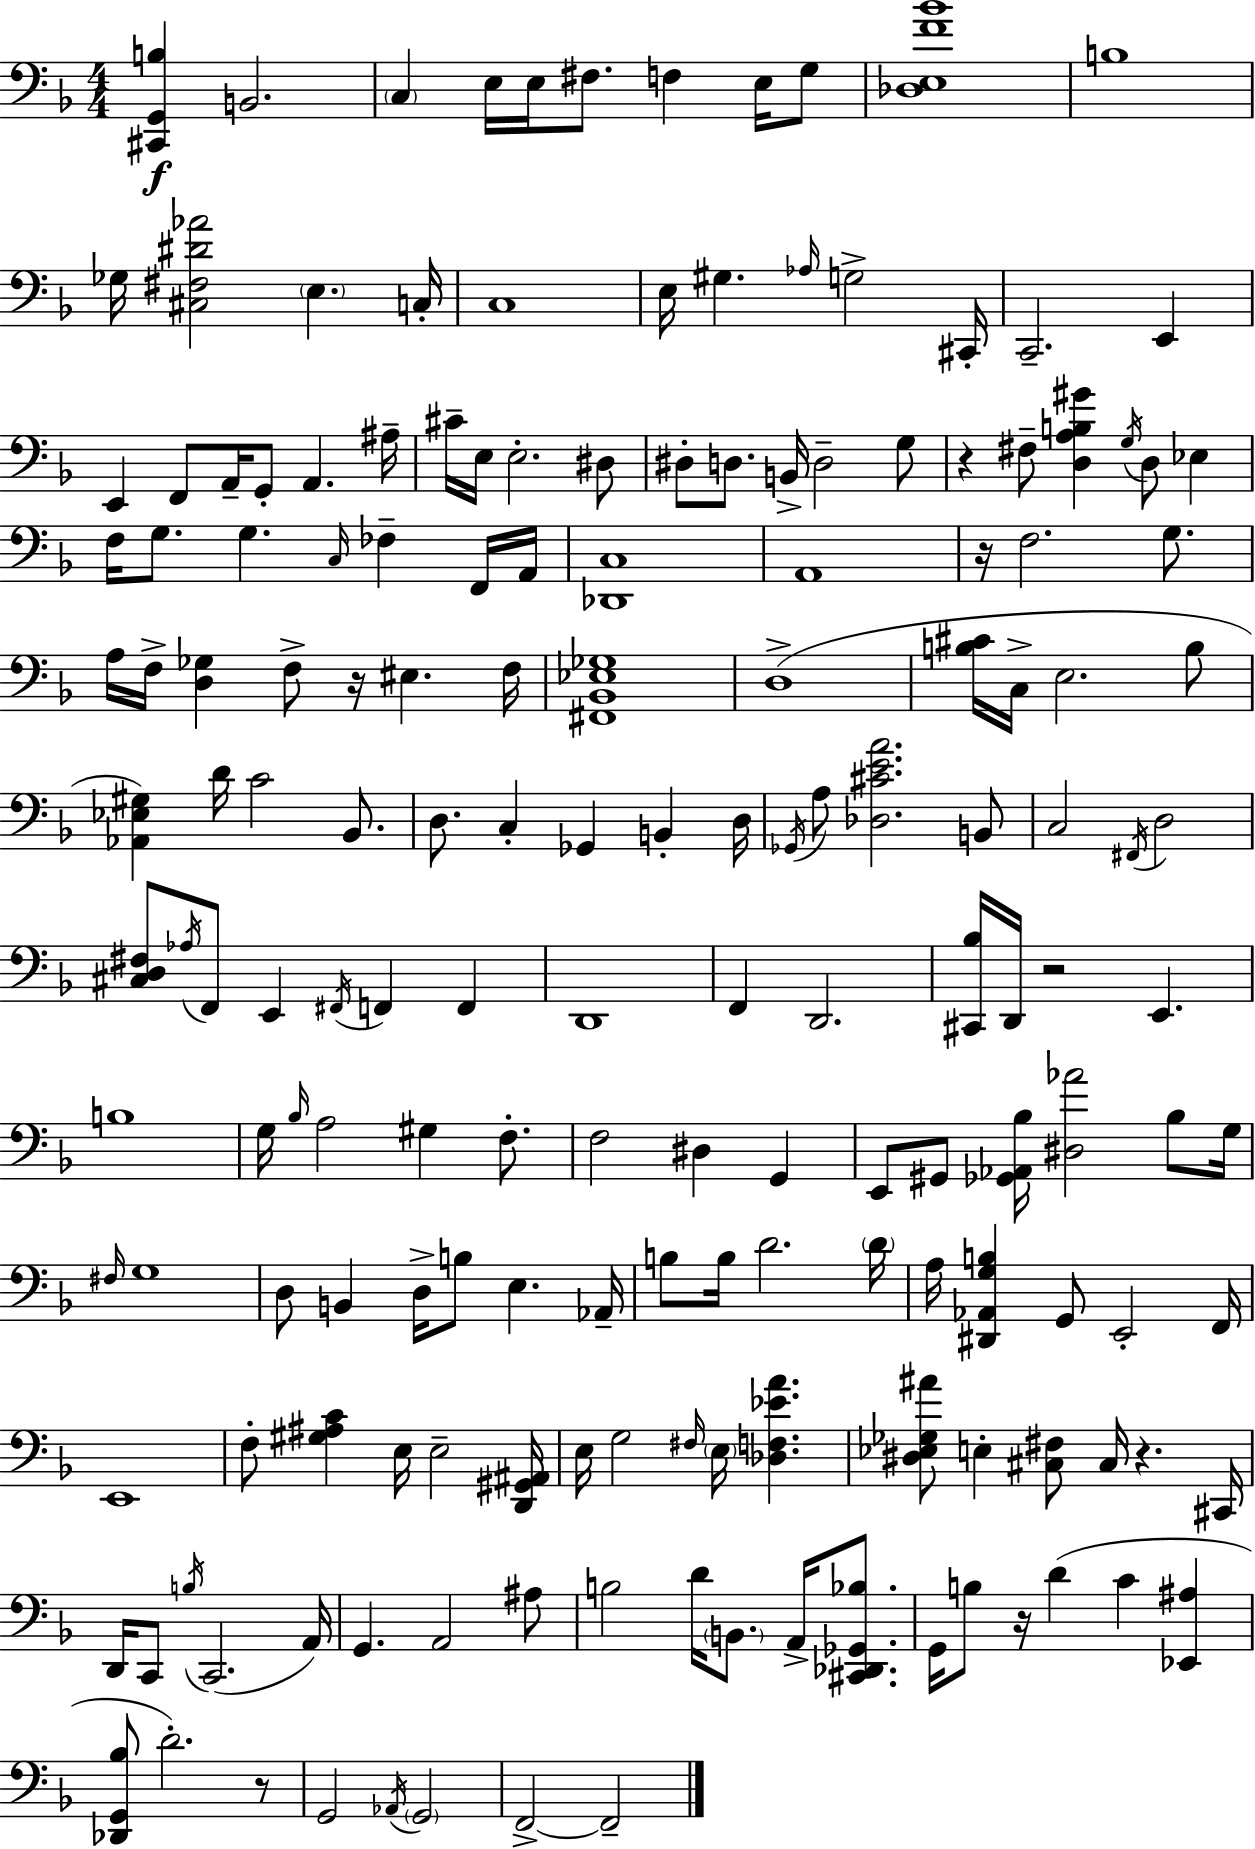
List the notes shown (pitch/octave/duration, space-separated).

[C#2,G2,B3]/q B2/h. C3/q E3/s E3/s F#3/e. F3/q E3/s G3/e [Db3,E3,F4,Bb4]/w B3/w Gb3/s [C#3,F#3,D#4,Ab4]/h E3/q. C3/s C3/w E3/s G#3/q. {Ab3/s} G3/h C#2/s C2/h. E2/q E2/q F2/e A2/s G2/e A2/q. A#3/s C#4/s E3/s E3/h. D#3/e D#3/e D3/e. B2/s D3/h G3/e R/q F#3/e [D3,A3,B3,G#4]/q {G3/s} D3/e Eb3/q F3/s G3/e. G3/q. {C3/s} Fb3/q F2/s A2/s [Db2,C3]/w A2/w R/s F3/h. G3/e. A3/s F3/s [D3,Gb3]/q F3/e R/s E#3/q. F3/s [F#2,Bb2,Eb3,Gb3]/w D3/w [B3,C#4]/s C3/s E3/h. B3/e [Ab2,Eb3,G#3]/q D4/s C4/h Bb2/e. D3/e. C3/q Gb2/q B2/q D3/s {Gb2/s} A3/e [Db3,C#4,E4,A4]/h. B2/e C3/h {F#2/s} D3/h [C#3,D3,F#3]/e {Ab3/s} F2/e E2/q {F#2/s} F2/q F2/q D2/w F2/q D2/h. [C#2,Bb3]/s D2/s R/h E2/q. B3/w G3/s {Bb3/s} A3/h G#3/q F3/e. F3/h D#3/q G2/q E2/e G#2/e [Gb2,Ab2,Bb3]/s [D#3,Ab4]/h Bb3/e G3/s {F#3/s} G3/w D3/e B2/q D3/s B3/e E3/q. Ab2/s B3/e B3/s D4/h. D4/s A3/s [D#2,Ab2,G3,B3]/q G2/e E2/h F2/s E2/w F3/e [G#3,A#3,C4]/q E3/s E3/h [D2,G#2,A#2]/s E3/s G3/h {F#3/s} E3/s [Db3,F3,Eb4,A4]/q. [D#3,Eb3,Gb3,A#4]/e E3/q [C#3,F#3]/e C#3/s R/q. C#2/s D2/s C2/e {B3/s} C2/h. A2/s G2/q. A2/h A#3/e B3/h D4/s B2/e. A2/s [C#2,Db2,Gb2,Bb3]/e. G2/s B3/e R/s D4/q C4/q [Eb2,A#3]/q [Db2,G2,Bb3]/e D4/h. R/e G2/h {Ab2/s} G2/h F2/h F2/h